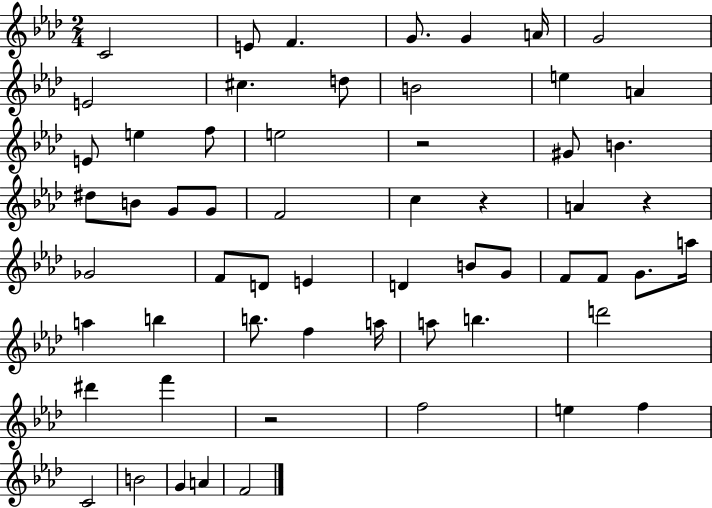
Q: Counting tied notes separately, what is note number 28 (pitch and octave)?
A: F4